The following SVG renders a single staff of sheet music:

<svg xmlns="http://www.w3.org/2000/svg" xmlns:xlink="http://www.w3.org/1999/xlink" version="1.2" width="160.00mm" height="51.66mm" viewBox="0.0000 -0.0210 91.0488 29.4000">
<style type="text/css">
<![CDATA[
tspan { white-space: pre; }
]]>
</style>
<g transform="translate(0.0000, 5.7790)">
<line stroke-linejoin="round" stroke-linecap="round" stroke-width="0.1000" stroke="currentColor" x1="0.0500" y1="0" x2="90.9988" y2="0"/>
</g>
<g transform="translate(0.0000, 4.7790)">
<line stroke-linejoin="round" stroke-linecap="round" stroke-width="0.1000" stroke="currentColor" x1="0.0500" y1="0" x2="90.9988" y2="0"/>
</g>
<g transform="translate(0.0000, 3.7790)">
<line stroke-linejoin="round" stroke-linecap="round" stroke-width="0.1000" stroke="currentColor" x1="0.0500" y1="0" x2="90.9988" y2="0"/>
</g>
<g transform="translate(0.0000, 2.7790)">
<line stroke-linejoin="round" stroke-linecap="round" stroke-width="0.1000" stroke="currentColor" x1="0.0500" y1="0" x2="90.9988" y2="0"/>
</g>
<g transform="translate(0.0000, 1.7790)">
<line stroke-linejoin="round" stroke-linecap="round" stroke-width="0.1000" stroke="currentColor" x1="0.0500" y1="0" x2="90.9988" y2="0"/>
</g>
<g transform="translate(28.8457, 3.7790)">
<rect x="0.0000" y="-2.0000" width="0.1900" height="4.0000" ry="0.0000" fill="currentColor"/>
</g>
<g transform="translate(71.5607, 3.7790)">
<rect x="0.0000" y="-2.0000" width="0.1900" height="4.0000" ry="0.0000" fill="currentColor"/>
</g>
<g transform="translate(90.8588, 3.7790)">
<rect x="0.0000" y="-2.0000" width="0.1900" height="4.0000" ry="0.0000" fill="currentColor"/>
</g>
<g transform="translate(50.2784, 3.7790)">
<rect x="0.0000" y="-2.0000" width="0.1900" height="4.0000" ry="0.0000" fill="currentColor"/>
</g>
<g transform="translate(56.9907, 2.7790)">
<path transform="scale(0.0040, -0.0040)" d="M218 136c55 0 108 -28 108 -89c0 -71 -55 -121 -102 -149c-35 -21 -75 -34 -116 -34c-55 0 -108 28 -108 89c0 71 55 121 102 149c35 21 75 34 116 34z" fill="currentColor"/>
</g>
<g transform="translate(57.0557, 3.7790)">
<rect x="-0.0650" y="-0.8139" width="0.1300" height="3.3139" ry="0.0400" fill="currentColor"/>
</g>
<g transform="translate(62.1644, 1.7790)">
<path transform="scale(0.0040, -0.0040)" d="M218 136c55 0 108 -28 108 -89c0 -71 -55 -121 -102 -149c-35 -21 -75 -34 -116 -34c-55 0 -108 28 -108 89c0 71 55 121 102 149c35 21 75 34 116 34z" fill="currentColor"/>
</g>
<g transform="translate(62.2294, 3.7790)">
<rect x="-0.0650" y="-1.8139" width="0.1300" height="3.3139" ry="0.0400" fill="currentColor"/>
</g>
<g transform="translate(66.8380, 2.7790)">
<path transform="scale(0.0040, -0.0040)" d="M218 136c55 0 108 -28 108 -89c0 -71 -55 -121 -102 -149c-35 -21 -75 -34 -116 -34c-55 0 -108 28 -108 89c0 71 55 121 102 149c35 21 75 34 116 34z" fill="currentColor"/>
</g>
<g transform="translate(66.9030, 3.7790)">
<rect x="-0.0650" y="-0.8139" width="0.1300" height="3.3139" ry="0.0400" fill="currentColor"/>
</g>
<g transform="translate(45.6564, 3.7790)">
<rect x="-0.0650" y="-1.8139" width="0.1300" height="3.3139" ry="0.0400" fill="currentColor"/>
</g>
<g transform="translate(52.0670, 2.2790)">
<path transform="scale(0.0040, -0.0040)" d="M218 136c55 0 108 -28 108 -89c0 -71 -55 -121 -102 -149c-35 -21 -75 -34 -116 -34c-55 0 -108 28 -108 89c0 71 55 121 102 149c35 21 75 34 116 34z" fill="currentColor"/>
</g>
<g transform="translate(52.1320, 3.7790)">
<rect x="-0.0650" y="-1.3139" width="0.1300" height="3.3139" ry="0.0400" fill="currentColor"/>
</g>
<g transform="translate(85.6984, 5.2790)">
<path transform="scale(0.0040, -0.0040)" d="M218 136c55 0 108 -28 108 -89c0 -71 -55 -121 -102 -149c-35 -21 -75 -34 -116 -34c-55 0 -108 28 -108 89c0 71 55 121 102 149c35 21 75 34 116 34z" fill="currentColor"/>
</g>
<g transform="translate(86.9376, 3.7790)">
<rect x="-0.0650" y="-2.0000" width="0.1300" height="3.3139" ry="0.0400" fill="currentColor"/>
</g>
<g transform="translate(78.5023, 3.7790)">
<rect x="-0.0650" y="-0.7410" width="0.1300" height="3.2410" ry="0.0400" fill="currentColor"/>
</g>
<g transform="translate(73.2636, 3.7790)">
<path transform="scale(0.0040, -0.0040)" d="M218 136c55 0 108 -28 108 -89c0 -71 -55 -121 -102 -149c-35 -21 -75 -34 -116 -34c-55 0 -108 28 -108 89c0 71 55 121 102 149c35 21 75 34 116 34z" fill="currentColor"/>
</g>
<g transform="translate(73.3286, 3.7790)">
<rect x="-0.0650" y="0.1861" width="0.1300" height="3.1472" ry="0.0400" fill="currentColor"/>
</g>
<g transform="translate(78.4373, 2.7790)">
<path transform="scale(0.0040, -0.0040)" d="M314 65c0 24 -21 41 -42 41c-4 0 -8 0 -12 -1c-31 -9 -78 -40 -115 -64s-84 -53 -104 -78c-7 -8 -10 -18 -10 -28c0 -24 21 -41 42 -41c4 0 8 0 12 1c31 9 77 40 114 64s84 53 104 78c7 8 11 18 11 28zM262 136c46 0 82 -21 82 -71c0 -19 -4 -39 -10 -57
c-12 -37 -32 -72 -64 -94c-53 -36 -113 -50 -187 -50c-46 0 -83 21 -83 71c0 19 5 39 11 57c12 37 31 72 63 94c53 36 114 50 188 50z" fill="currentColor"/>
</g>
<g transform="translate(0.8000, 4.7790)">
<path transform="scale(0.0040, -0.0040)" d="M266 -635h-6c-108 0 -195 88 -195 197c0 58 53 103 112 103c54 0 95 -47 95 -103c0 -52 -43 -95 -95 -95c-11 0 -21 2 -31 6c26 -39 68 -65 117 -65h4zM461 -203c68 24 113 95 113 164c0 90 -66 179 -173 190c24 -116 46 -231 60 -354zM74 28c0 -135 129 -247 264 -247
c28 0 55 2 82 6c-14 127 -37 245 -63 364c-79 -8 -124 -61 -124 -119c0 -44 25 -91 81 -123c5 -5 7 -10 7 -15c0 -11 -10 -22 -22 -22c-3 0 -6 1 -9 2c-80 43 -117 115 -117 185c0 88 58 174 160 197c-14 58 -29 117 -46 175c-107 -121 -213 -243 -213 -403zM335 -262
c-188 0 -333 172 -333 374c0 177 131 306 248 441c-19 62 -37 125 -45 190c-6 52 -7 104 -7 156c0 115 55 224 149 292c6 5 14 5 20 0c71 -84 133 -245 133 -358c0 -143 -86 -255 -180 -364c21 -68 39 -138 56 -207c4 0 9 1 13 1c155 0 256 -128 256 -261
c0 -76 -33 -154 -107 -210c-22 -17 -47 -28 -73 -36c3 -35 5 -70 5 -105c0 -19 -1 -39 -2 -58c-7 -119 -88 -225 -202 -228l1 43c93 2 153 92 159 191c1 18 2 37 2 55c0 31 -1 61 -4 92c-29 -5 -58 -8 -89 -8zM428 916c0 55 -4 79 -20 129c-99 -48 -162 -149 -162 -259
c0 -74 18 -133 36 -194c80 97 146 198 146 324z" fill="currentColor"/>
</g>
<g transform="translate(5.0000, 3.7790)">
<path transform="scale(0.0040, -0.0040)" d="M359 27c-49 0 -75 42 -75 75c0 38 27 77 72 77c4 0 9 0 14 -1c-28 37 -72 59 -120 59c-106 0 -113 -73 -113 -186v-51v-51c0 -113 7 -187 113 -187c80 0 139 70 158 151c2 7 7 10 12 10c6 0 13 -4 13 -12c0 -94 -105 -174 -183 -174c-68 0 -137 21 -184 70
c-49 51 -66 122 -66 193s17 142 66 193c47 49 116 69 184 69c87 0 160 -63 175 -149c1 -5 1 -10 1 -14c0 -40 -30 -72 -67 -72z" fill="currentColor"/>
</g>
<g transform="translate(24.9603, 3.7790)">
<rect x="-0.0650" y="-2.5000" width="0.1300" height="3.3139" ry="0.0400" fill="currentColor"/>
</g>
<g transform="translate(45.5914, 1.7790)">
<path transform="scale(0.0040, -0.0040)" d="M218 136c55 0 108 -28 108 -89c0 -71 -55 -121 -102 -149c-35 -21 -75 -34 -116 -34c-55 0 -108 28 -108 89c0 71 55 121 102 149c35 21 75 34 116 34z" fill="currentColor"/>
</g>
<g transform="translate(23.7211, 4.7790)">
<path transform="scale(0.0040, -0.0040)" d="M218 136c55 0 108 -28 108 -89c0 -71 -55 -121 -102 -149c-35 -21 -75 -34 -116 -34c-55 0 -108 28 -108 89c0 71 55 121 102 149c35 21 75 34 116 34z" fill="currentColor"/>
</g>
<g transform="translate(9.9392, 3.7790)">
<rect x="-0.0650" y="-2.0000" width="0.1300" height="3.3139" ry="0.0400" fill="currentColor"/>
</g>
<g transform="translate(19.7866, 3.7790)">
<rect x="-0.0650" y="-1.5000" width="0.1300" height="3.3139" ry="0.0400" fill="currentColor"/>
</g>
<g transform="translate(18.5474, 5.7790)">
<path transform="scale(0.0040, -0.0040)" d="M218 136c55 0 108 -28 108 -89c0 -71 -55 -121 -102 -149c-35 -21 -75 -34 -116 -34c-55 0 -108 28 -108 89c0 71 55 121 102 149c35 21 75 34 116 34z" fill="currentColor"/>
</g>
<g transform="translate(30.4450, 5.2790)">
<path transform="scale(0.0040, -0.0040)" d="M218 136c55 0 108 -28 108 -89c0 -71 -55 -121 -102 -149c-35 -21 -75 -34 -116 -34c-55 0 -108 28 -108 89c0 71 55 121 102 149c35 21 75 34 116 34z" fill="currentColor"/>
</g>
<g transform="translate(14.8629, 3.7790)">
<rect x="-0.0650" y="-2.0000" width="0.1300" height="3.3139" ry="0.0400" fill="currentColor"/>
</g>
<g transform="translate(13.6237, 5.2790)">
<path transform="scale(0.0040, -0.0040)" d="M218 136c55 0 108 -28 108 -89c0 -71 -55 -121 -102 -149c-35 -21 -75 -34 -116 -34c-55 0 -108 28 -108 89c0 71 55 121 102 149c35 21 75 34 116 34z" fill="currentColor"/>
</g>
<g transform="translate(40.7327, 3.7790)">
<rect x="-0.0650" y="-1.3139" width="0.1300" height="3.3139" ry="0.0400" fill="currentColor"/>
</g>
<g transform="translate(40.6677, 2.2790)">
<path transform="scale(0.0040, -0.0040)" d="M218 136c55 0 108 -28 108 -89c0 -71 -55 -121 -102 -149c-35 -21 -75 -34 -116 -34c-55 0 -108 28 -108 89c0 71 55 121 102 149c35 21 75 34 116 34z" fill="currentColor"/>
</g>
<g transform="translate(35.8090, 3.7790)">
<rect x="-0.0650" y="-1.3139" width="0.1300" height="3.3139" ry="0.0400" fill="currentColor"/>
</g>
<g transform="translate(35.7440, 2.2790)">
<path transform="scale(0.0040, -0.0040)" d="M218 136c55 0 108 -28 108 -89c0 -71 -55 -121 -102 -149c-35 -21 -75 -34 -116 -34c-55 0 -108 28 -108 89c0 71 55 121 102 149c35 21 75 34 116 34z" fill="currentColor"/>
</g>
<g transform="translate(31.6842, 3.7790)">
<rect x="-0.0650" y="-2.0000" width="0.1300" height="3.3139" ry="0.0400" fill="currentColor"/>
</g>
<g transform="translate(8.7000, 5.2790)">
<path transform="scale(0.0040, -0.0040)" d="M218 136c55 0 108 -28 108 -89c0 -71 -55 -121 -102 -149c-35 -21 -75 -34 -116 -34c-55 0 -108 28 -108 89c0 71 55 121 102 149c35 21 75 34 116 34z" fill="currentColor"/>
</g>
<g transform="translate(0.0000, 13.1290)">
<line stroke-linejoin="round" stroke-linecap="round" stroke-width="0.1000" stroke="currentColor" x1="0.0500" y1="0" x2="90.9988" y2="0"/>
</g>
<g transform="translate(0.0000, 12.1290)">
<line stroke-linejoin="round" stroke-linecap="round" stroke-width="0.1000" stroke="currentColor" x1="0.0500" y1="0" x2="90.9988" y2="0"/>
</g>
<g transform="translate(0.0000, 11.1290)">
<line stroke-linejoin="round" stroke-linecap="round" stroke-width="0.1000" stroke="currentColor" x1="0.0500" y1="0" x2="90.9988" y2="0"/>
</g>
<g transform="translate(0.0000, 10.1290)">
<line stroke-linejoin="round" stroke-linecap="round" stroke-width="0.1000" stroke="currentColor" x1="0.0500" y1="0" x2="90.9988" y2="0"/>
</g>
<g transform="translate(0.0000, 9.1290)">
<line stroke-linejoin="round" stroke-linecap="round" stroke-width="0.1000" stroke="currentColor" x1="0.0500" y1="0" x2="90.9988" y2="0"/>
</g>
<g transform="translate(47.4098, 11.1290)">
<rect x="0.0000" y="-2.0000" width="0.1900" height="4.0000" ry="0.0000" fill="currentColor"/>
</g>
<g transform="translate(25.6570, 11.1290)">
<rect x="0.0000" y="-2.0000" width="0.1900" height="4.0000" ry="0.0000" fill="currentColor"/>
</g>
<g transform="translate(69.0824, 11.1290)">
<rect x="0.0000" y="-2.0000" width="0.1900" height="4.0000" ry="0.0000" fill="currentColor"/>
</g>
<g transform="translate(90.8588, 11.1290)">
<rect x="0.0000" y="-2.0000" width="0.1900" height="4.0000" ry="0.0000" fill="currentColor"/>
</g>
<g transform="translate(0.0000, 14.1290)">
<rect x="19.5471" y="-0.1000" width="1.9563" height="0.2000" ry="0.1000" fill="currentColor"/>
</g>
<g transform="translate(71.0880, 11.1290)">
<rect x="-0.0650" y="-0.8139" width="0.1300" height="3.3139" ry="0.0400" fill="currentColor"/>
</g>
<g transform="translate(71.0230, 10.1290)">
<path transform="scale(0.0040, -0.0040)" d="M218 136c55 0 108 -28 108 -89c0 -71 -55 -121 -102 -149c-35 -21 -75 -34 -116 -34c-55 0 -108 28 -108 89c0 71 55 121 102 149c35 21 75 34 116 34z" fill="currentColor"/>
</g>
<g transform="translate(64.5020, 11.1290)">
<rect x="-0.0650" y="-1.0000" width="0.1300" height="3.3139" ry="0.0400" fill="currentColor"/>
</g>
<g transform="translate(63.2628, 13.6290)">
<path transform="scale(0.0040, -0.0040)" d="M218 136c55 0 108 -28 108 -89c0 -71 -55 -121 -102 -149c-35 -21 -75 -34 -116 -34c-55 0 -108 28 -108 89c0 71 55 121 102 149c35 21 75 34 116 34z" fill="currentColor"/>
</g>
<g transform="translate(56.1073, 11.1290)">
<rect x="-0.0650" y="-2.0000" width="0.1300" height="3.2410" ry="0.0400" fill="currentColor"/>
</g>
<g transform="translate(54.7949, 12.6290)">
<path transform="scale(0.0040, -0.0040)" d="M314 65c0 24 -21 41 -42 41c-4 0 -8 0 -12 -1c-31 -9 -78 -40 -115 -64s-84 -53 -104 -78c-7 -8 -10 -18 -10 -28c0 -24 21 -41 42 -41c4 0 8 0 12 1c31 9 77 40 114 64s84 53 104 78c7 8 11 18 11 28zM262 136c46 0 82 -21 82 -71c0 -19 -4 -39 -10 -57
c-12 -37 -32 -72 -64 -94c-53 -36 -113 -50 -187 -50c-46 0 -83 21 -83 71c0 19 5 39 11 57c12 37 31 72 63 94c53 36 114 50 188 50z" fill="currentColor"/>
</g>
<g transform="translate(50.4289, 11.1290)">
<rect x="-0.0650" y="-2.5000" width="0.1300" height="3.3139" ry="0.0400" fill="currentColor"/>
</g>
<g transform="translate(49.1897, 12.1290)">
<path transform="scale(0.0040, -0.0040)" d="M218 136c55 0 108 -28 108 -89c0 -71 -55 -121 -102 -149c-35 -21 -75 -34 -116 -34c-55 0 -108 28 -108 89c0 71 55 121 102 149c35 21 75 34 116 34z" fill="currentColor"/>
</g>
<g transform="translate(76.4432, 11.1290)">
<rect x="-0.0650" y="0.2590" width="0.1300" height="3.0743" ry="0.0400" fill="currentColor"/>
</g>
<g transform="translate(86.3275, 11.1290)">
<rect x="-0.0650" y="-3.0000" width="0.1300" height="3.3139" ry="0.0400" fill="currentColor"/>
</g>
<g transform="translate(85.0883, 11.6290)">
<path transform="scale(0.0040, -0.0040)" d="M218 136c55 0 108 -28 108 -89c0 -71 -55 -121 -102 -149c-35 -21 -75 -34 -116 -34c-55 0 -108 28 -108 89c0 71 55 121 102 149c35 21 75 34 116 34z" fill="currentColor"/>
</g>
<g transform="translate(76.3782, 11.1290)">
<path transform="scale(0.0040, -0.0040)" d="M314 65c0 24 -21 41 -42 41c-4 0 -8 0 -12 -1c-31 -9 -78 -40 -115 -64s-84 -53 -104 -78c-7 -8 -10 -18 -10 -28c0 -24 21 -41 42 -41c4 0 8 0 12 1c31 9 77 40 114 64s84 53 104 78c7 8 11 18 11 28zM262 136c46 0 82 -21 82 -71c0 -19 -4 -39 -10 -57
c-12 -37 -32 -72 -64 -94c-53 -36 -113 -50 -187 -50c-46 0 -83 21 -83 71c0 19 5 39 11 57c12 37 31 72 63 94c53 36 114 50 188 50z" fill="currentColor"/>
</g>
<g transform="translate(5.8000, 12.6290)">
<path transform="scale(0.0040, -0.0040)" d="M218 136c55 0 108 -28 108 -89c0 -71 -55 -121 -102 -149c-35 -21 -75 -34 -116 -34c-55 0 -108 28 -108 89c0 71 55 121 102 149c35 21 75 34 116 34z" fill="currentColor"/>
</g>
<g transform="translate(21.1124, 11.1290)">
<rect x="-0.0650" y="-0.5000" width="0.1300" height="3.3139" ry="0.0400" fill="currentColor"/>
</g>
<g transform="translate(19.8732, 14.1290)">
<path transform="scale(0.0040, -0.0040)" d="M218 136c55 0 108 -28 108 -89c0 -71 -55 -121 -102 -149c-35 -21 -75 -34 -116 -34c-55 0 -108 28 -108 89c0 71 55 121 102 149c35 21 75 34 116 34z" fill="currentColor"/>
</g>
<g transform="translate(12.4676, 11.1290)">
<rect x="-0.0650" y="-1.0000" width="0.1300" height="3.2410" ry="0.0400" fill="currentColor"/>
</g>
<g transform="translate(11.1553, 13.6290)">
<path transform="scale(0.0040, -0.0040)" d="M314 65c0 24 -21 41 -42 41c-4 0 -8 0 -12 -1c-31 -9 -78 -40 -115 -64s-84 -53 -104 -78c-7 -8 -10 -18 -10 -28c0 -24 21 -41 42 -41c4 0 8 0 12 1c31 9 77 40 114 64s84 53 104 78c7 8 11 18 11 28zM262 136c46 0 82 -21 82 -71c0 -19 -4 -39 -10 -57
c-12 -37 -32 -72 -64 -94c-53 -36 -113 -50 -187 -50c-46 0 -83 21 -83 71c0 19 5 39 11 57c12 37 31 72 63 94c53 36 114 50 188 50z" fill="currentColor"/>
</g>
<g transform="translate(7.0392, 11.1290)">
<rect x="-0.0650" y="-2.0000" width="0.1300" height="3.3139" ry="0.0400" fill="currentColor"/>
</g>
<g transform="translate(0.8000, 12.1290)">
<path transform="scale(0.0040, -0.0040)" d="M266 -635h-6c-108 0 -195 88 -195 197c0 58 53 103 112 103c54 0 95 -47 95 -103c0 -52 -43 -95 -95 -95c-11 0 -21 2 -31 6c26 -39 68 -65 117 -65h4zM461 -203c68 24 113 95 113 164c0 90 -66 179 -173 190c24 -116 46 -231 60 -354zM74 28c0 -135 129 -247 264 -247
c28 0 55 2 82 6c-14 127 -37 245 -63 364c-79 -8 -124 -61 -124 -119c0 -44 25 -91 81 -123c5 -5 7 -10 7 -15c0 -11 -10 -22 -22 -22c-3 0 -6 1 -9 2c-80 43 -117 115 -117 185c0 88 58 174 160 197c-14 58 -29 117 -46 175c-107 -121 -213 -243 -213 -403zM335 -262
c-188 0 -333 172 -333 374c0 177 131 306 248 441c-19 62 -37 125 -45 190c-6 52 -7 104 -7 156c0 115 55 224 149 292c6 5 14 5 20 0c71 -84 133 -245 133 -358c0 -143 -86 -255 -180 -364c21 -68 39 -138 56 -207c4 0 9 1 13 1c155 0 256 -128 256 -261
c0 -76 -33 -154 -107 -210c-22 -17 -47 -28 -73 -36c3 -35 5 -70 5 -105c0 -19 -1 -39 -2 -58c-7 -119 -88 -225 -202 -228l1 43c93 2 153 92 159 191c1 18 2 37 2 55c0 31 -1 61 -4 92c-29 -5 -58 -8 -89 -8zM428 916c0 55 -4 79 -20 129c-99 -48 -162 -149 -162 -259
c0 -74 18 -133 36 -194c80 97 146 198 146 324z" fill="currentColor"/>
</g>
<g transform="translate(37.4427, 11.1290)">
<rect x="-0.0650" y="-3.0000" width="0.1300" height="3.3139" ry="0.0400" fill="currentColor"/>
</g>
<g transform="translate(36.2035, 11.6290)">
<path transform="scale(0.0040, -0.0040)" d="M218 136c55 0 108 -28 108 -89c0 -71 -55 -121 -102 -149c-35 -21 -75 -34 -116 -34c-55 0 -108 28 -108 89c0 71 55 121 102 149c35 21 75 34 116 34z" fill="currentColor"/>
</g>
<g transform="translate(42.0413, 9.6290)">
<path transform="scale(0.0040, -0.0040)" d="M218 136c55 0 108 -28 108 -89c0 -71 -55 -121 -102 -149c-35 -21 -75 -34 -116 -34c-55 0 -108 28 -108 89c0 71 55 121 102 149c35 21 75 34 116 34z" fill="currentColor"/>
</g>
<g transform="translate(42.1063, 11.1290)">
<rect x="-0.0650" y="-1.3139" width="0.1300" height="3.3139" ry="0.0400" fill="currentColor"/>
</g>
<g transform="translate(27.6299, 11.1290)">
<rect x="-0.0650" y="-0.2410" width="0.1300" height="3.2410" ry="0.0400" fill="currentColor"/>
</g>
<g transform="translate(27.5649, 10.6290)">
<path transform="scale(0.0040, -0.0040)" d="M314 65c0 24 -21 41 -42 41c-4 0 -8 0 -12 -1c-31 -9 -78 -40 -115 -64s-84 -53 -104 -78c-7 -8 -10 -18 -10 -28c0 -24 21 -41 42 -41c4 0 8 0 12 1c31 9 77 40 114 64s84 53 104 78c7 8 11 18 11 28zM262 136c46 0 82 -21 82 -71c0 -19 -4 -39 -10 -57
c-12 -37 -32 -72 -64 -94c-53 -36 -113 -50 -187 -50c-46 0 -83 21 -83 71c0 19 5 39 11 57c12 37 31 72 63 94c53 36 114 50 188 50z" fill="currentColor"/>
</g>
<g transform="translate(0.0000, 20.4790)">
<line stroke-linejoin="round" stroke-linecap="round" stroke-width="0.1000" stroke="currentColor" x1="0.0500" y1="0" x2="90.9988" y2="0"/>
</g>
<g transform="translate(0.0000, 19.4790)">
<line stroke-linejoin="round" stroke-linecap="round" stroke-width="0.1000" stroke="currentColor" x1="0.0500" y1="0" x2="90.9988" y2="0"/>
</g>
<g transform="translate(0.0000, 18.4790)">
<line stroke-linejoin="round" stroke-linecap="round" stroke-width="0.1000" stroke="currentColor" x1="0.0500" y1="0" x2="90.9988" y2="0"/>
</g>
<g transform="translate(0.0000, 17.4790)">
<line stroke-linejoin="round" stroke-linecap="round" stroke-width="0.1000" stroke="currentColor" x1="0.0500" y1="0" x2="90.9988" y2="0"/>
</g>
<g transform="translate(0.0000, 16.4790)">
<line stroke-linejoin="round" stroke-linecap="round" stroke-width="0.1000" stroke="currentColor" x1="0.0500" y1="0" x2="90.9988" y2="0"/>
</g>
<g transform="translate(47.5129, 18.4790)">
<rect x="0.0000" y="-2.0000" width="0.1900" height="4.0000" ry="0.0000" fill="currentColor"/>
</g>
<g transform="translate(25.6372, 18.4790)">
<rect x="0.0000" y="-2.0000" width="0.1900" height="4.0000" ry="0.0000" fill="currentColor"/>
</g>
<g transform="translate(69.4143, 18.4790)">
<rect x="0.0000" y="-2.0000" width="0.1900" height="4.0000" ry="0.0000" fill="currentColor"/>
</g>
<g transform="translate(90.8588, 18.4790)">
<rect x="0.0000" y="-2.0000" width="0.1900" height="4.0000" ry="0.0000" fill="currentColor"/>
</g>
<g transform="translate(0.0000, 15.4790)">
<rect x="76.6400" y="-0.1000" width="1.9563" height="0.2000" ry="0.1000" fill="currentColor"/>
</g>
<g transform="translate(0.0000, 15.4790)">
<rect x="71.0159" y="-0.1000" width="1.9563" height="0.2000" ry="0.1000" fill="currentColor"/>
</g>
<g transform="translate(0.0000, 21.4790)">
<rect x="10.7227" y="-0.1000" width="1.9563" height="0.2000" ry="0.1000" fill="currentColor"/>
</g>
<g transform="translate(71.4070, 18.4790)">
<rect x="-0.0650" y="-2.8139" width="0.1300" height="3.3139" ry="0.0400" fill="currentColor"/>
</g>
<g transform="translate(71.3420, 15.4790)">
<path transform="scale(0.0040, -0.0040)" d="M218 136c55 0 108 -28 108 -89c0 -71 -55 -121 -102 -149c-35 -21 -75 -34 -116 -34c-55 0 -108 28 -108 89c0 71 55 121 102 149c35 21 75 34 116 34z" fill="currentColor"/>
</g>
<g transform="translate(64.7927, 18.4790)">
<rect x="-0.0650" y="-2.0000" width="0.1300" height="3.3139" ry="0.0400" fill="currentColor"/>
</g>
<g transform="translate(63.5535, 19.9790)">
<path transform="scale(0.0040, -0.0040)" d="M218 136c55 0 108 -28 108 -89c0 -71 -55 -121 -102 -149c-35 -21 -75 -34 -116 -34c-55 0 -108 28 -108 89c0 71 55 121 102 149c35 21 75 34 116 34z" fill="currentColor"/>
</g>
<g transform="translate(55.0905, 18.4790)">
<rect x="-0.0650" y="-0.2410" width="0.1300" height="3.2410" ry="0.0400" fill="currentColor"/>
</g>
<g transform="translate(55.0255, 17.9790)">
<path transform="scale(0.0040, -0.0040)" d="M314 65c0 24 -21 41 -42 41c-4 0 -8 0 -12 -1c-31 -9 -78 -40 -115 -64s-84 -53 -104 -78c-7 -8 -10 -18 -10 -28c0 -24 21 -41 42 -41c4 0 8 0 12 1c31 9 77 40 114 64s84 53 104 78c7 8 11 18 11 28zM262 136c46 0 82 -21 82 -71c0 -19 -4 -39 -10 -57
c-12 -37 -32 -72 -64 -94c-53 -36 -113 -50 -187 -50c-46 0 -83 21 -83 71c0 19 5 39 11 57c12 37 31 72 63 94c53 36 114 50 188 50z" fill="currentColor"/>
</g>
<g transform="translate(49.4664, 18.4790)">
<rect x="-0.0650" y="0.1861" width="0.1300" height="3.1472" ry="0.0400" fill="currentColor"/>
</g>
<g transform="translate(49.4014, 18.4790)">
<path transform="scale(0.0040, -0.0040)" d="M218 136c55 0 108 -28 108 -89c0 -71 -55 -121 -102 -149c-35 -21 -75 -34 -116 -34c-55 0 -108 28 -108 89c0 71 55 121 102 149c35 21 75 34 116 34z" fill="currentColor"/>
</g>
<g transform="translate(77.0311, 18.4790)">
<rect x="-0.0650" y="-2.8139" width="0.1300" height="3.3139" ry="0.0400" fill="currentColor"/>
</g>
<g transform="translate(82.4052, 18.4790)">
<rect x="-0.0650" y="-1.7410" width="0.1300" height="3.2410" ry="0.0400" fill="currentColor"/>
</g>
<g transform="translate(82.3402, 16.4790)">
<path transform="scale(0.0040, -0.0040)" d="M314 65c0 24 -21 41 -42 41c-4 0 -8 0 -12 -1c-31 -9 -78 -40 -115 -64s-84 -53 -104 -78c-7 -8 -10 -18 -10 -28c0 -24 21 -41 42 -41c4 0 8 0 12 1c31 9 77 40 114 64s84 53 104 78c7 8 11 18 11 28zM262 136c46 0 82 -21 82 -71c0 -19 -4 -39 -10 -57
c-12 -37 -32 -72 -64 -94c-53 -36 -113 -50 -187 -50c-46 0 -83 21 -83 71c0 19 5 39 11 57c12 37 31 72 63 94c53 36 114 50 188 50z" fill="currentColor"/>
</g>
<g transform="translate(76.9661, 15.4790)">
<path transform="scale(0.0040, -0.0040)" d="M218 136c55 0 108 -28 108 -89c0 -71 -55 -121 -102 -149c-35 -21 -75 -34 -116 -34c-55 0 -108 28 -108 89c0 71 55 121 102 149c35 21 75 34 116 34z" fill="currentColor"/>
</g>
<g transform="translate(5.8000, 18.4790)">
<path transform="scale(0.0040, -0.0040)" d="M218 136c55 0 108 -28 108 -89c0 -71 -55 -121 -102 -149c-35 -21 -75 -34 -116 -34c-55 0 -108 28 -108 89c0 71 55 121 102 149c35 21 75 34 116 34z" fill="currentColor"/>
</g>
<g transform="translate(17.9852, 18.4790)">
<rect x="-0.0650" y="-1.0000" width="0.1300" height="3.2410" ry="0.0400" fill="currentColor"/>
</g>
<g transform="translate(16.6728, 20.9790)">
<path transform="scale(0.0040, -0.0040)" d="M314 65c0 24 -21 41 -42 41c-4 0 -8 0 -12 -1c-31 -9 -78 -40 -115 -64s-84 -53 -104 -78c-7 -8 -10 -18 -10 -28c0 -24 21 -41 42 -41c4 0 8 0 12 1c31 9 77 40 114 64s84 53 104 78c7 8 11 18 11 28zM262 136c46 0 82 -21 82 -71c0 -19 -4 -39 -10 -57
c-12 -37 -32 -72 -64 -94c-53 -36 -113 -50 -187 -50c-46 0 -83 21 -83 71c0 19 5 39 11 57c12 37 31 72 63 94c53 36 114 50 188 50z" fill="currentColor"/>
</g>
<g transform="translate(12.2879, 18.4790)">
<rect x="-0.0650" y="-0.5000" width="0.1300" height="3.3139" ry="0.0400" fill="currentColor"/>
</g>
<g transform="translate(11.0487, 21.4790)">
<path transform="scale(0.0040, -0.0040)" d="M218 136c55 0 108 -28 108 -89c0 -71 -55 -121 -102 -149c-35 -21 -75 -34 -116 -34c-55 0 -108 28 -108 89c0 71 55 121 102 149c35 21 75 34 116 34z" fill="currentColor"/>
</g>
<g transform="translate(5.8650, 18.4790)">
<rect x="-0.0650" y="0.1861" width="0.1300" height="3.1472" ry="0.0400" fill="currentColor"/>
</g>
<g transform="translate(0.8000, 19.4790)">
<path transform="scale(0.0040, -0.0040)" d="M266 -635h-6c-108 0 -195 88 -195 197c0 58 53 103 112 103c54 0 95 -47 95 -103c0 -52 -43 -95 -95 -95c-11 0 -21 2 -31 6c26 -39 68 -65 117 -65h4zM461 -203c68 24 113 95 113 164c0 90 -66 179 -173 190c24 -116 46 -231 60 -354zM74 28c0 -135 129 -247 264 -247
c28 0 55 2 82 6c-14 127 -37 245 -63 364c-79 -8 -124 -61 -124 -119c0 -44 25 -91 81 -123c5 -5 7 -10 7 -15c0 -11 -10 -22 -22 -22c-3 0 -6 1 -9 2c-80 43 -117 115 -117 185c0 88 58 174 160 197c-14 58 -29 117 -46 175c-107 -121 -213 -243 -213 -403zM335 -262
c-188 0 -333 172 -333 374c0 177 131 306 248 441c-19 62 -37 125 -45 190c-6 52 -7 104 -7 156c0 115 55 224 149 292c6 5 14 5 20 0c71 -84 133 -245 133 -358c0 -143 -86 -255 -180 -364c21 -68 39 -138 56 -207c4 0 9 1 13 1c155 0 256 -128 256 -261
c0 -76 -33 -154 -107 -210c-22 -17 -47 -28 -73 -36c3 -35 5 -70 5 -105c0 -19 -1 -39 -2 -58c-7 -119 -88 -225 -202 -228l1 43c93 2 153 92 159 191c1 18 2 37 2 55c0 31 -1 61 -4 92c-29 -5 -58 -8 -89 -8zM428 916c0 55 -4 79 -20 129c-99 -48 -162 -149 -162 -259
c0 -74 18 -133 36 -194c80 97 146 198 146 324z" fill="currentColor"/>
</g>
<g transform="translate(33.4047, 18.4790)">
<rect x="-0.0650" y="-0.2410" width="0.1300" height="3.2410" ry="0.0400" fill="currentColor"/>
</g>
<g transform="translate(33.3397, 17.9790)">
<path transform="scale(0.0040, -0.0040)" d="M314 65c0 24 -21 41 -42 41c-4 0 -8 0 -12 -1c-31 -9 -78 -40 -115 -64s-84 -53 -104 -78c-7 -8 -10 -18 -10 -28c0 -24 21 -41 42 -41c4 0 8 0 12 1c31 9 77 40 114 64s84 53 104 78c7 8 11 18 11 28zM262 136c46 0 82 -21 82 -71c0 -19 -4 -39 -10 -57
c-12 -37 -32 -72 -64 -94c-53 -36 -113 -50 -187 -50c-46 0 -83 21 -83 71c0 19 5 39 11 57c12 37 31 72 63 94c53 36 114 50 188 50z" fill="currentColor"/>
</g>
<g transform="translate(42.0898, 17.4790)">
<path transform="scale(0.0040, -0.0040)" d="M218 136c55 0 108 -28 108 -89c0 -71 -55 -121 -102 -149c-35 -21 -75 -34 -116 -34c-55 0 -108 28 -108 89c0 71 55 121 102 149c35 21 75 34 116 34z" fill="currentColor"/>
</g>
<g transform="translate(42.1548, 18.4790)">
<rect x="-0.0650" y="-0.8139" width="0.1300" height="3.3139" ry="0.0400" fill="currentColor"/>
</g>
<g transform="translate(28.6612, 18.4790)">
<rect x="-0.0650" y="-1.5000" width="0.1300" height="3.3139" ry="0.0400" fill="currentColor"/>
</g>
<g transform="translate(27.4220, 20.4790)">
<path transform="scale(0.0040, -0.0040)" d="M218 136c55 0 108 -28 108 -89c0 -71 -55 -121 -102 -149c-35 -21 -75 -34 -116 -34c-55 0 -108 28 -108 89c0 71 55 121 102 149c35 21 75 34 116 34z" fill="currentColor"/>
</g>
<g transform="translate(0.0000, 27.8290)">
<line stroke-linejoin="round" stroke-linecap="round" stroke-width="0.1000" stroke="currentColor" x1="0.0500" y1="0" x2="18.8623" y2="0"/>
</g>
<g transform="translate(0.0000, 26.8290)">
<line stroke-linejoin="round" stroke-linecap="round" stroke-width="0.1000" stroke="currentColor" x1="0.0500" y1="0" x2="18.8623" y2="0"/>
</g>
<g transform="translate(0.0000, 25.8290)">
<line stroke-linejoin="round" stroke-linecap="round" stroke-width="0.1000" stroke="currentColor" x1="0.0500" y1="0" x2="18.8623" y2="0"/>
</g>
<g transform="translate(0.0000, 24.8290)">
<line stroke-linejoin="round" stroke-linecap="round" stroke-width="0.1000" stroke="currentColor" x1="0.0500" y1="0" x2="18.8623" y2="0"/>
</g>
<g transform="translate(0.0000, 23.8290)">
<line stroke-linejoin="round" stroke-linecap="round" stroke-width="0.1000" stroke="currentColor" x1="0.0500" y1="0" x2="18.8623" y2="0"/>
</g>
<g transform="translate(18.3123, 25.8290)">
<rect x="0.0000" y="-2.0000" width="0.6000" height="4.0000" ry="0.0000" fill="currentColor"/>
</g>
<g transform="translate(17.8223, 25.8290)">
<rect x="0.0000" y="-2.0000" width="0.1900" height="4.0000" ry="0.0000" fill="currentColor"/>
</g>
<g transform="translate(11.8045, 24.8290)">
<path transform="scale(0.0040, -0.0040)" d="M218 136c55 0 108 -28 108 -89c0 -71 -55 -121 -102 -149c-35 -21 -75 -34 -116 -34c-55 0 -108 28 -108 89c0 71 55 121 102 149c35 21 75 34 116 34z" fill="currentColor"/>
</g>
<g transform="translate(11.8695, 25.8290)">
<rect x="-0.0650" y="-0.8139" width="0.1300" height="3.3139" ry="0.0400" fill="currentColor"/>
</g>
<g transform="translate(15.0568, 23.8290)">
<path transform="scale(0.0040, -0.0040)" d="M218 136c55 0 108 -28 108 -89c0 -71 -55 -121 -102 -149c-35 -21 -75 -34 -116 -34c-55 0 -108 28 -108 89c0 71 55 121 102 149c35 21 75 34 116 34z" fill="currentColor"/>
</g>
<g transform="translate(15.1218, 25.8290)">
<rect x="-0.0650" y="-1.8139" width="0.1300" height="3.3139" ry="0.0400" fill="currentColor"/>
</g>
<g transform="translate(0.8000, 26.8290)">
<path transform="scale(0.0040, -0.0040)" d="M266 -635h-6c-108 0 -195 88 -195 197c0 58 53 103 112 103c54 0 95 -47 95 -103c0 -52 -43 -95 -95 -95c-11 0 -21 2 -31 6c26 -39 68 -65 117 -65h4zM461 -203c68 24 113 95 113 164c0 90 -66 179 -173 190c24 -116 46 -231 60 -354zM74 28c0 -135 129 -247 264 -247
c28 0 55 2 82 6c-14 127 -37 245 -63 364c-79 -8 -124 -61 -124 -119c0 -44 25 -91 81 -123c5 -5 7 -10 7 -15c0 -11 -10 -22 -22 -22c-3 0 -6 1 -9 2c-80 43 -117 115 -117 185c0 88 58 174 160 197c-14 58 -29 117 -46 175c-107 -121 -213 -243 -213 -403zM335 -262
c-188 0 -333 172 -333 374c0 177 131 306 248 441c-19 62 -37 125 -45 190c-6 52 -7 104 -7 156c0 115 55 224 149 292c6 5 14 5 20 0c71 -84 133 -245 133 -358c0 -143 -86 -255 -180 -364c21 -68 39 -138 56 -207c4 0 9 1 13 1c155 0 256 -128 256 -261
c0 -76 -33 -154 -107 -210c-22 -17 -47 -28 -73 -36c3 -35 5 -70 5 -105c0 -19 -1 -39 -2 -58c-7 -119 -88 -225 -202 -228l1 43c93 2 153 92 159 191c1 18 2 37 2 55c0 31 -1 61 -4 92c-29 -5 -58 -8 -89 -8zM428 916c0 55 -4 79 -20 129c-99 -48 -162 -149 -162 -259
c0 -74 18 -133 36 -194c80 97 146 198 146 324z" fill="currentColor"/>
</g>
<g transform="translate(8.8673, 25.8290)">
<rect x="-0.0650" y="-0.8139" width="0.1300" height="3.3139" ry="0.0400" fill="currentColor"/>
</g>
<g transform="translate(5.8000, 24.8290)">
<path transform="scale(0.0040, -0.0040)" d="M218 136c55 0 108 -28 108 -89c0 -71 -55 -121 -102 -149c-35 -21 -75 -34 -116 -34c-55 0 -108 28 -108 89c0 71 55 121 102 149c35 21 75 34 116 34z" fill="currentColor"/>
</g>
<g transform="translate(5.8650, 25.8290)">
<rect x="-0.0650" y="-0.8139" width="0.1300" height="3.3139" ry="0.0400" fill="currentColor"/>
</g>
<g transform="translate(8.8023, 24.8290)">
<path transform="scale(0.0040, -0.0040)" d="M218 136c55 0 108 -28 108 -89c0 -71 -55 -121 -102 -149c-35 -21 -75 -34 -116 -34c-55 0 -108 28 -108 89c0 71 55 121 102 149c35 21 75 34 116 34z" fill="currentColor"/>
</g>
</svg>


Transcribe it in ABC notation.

X:1
T:
M:C
L:1/8
K:C
F2 F2 E2 G2 | F2 e2 e2 f2 | e2 d2 f2 d2 | B2 d4 F2 |
F2 D4 C2 | c4 A2 e2 | G2 F4 D2 | d2 B4 A2 |
B2 C2 D4 | E2 c4 d2 | B2 c4 F2 | a2 a2 f4 |
d2 d2 d2 f2 |]